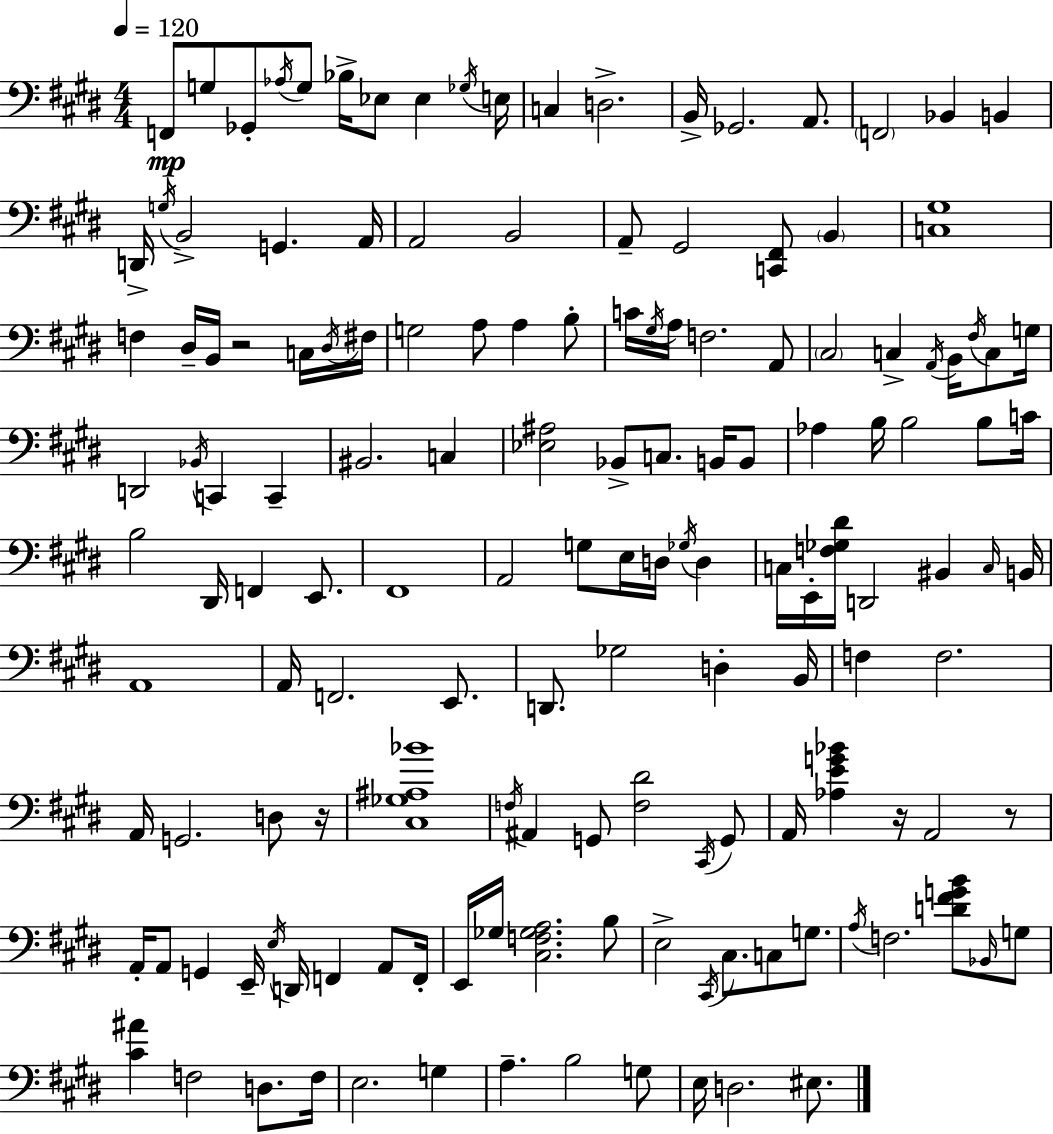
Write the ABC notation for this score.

X:1
T:
M:4/4
L:1/8
Q:1/4=120
K:E clef=bass
!mp!=F,, =G, ._G,, {/_A,/2} =G, !accent!_B,/2 _E, _E,2 {/_G,/2} =E,/2 | =C,2 !accent!=D,6 | !accent!B,,/2 _G,,6 A,,3/2 | =F,,4 _B,,2 =B,,2 |
!accent!=D,,/2 {/=G,/2} !accent!B,,4 =G,,3 A,,/2 | A,,4 B,,4 | !tenuto!A,, G,,4 [=C,,F,,] B,,2 | [=C,G,]8 |
=F,2 !tenuto!D,/2 B,,/2 z4 =C,/2 {/D,/2} ^F,/2 | =G,4 A, A,2 .B, | =C/2 {/G,/2} A,/2 =F,6 A,, | C,4 !accent!=C,2 {/A,,/2} B,,/2 {/F,/2} =C, =G,/2 |
=D,,4 {/_B,,/2} =C,,2 !tenuto!=C,,2 | ^B,,6 =C,2 | [_E,^A,]4 !accent!_B,, =C,3/2 =B,,/2 =B,, | _A,2 B,/2 B,4 B, =C/2 |
B,4 D,,/2 =F,,2 E,,3/2 | F,,8 | A,,4 =G, E,/2 =D,/2 {/_G,/2} =D,2 | =C,/2 .E,,/2 [=F,_G,D]/2 =D,,4 ^B,,2 {=C,/2} =B,,/2 |
A,,8 | A,,/2 =F,,6 E,,3/2 | =D,,3/2 _G,4 .=D,2 B,,/2 | =F,2 =F,6 |
A,,/2 =G,,6 =D, z/2 | [C,_G,^A,_B]8 | {/=F,/2} ^A,,2 =G,, [=F,D]4 {/C,,/2} =G,, | A,,/2 [_A,E=G_B]2 z/2 =A,,4 z |
.A,,/2 A,, =G,,2 !tenuto!E,,/2 {/E,/2} =D,,/2 =F,,2 A,, .=F,,/2 | E,,/2 _G,/2 [C,=F,_G,A,]6 B, | !accent!E,4 {/C,,/2} C,3/2 =C, =G,3/2 | {/A,/2} =F,6 [=D^F=GB] {_B,,/2} =G, |
[C^A]2 =F,4 =D,3/2 =F,/2 | E,6 =G,2 | !tenuto!A,3 B,4 =G, | E,/2 =D,6 ^E,3/2 |]